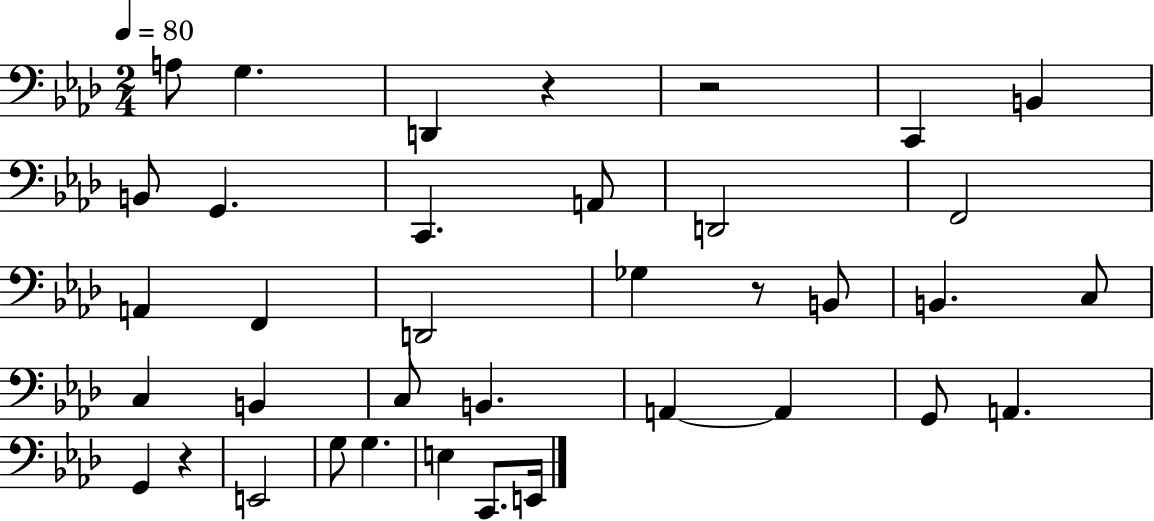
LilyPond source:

{
  \clef bass
  \numericTimeSignature
  \time 2/4
  \key aes \major
  \tempo 4 = 80
  a8 g4. | d,4 r4 | r2 | c,4 b,4 | \break b,8 g,4. | c,4. a,8 | d,2 | f,2 | \break a,4 f,4 | d,2 | ges4 r8 b,8 | b,4. c8 | \break c4 b,4 | c8 b,4. | a,4~ a,4 | g,8 a,4. | \break g,4 r4 | e,2 | g8 g4. | e4 c,8. e,16 | \break \bar "|."
}